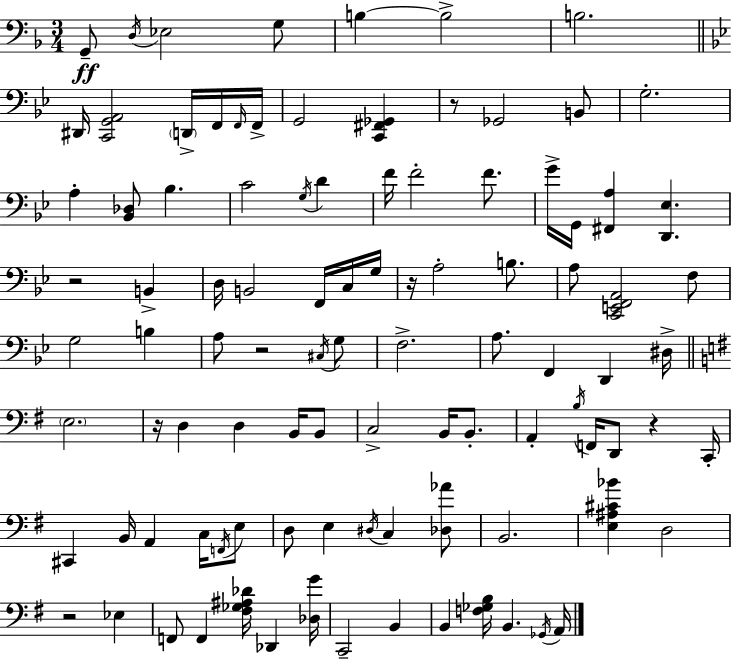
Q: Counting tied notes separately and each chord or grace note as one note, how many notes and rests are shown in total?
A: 99